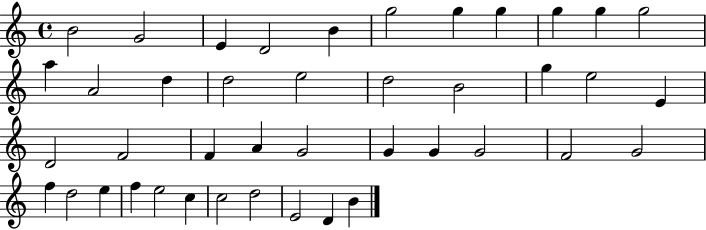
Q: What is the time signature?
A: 4/4